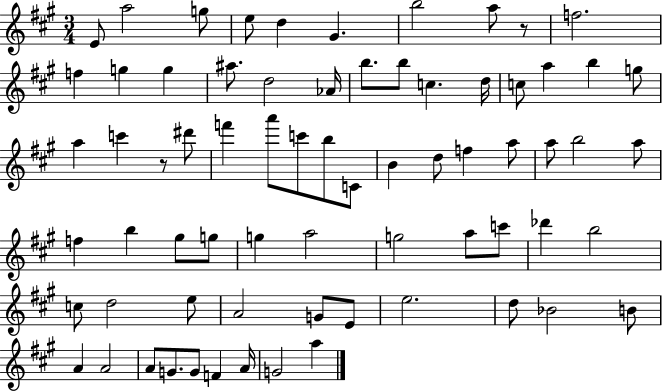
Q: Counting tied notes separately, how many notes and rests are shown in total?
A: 70